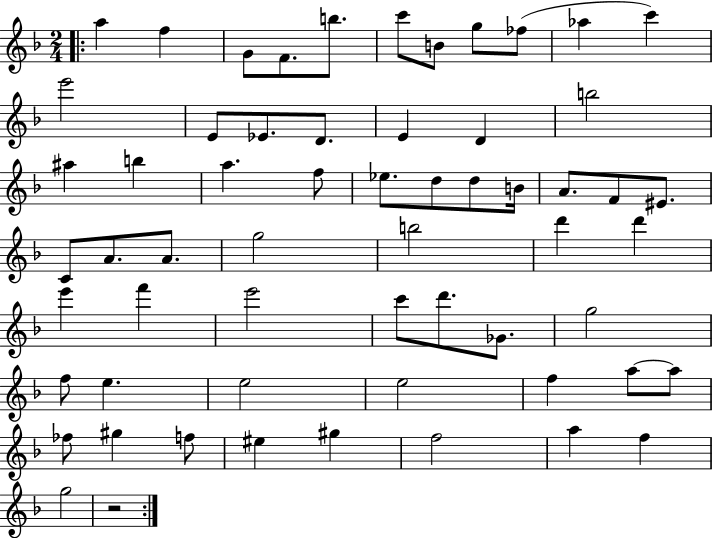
{
  \clef treble
  \numericTimeSignature
  \time 2/4
  \key f \major
  \repeat volta 2 { \bar ".|:" a''4 f''4 | g'8 f'8. b''8. | c'''8 b'8 g''8 fes''8( | aes''4 c'''4) | \break e'''2 | e'8 ees'8. d'8. | e'4 d'4 | b''2 | \break ais''4 b''4 | a''4. f''8 | ees''8. d''8 d''8 b'16 | a'8. f'8 eis'8. | \break c'8 a'8. a'8. | g''2 | b''2 | d'''4 d'''4 | \break e'''4 f'''4 | e'''2 | c'''8 d'''8. ges'8. | g''2 | \break f''8 e''4. | e''2 | e''2 | f''4 a''8~ a''8 | \break fes''8 gis''4 f''8 | eis''4 gis''4 | f''2 | a''4 f''4 | \break g''2 | r2 | }
}